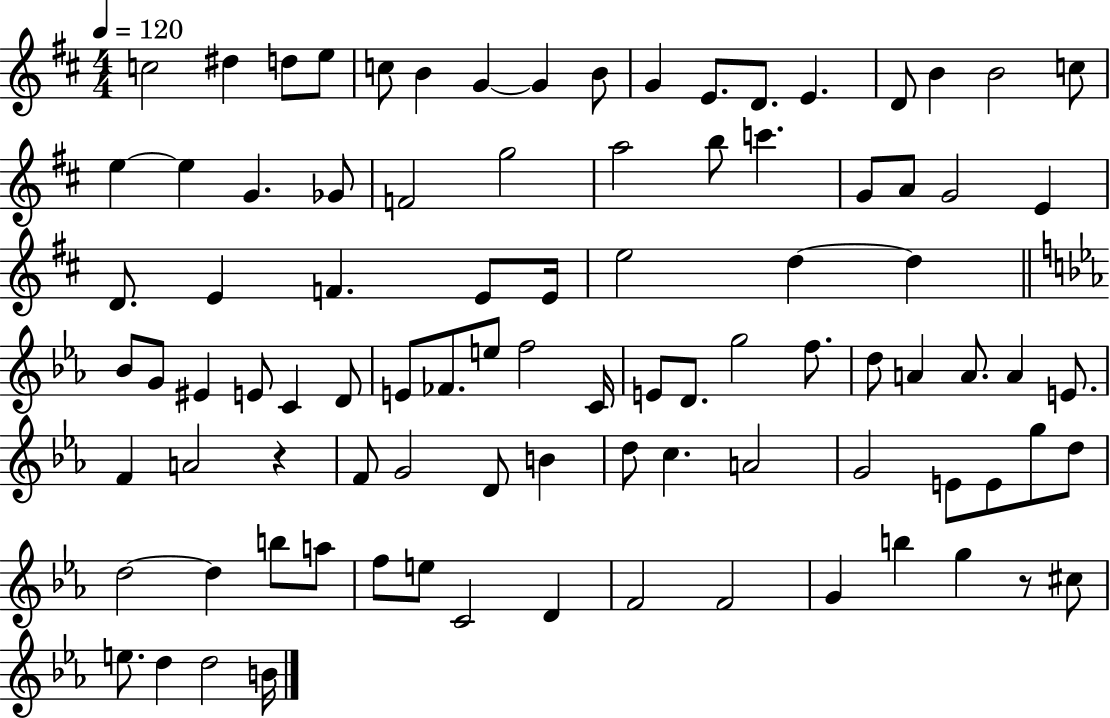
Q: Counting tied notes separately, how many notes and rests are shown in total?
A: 92